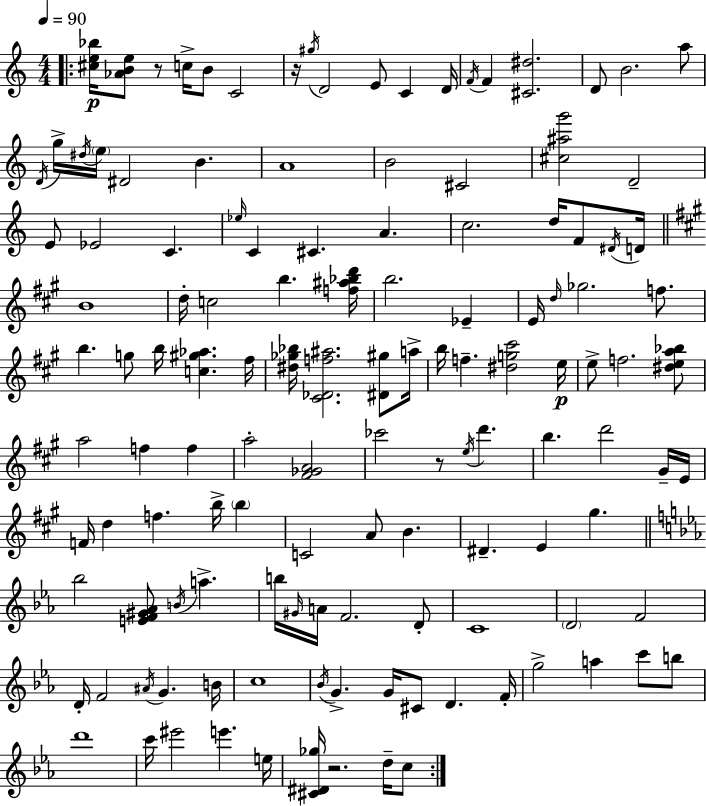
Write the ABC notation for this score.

X:1
T:
M:4/4
L:1/8
Q:1/4=90
K:Am
|: !p![^ce_b]/2 [_A=Be] z !accent!=c/2 =B =C4 | z/2 {/^g/2} D4 E C2 D/2 | {/F/2} F2 [^C^d]6 | D B6 a |
{/D/2} !accent!g/2 {/^d/2} e/2 ^D4 B3 | A8 | B4 ^C4 | [^c^ag']4 !tenuto!D4 |
E _E4 C3 | {_e/2} C2 ^C3 A3 | c6 d/2 F {/^D/2} =D/2 ||
K:A
B8 | .d/2 =c4 b3 [=f^a_bd']/2 | b6 !tenuto!_E2 | E/2 {d/2} _g6 =f3/2 |
b3 =g b/2 [=c^g_a]3 f/2 | [^d_g_b]/2 [C_D=f^a]6 [^D^g] !accent!=a/2 | b/2 !tenuto!=f3 [^d=gc']4 !p!e/2 | !accent!e =f6 [^dea_b] |
a4 =f2 =f2 | .a4 [F_GA]4 | _c'4 z {/e/2} d'3 | b3 d'4 !tenuto!G/2 E/2 |
=F/2 d2 =f3 !accent!b/2 b2 | =C4 A B3 | !tenuto!^D3 E2 g3 ||
K:Cm
b4 [=EF^GA] {/=B/2} !accent!=a3 | =b/2 {^G/2} =A/2 F6 .D | C8 | D4 F4 |
.D/2 F4 {/^A/2} G3 =B/2 | c8 | {/B/2} !accent!G3 G/2 ^C D3 .F/2 | !accent!g4 =a2 c' =b |
d'8 | c'/2 ^e'4 =e'3 =e/2 | [^C^D_g]/2 z6 !tenuto!=d/2 =c :|